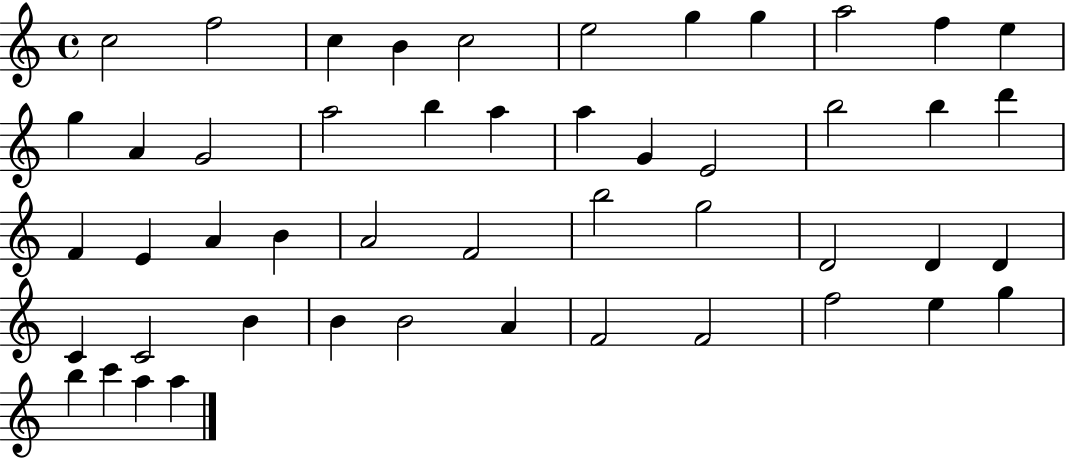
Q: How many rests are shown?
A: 0